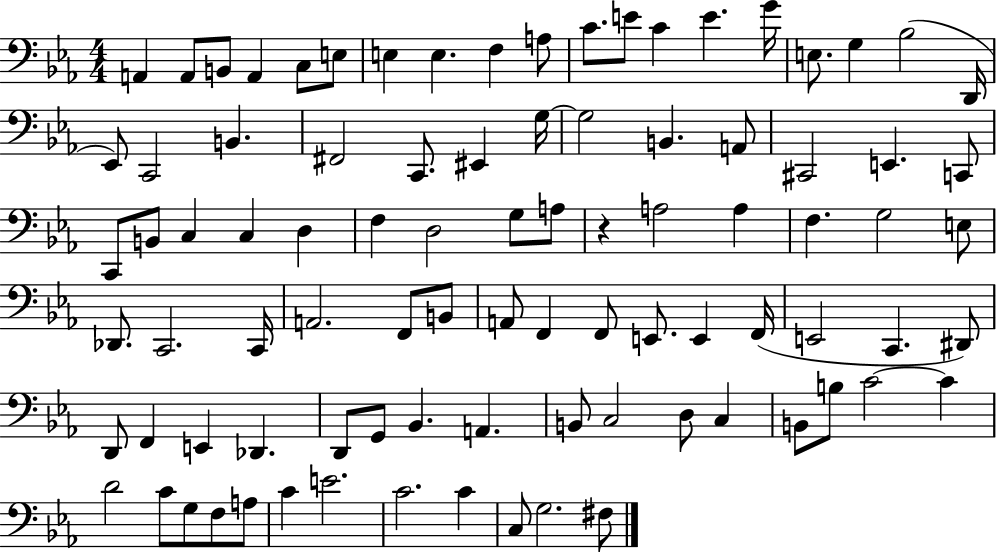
A2/q A2/e B2/e A2/q C3/e E3/e E3/q E3/q. F3/q A3/e C4/e. E4/e C4/q E4/q. G4/s E3/e. G3/q Bb3/h D2/s Eb2/e C2/h B2/q. F#2/h C2/e. E#2/q G3/s G3/h B2/q. A2/e C#2/h E2/q. C2/e C2/e B2/e C3/q C3/q D3/q F3/q D3/h G3/e A3/e R/q A3/h A3/q F3/q. G3/h E3/e Db2/e. C2/h. C2/s A2/h. F2/e B2/e A2/e F2/q F2/e E2/e. E2/q F2/s E2/h C2/q. D#2/e D2/e F2/q E2/q Db2/q. D2/e G2/e Bb2/q. A2/q. B2/e C3/h D3/e C3/q B2/e B3/e C4/h C4/q D4/h C4/e G3/e F3/e A3/e C4/q E4/h. C4/h. C4/q C3/e G3/h. F#3/e